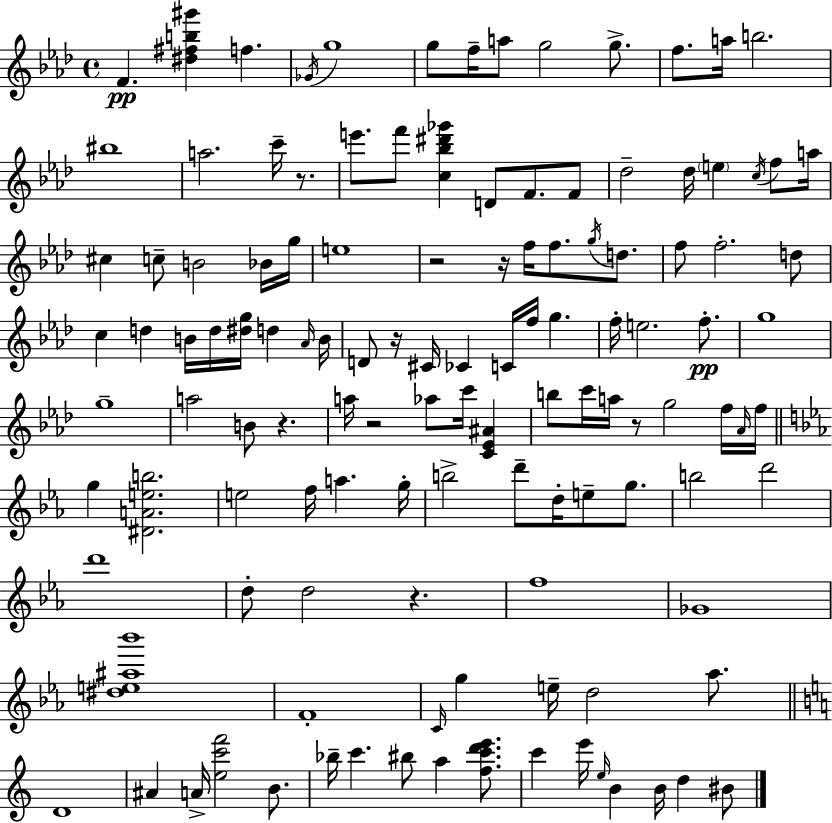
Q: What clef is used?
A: treble